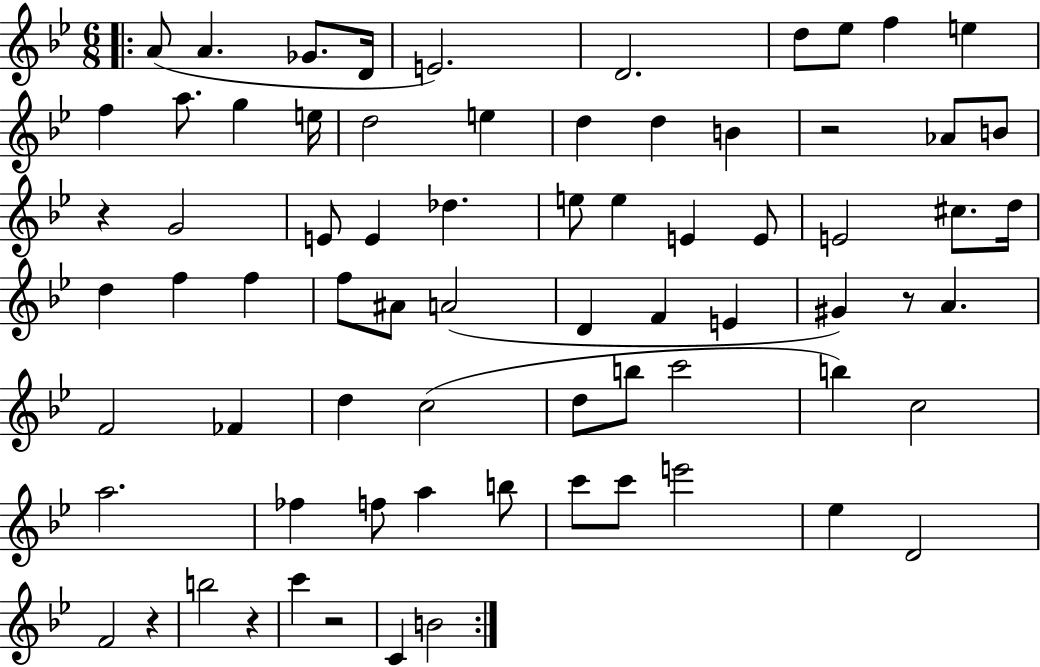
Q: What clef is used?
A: treble